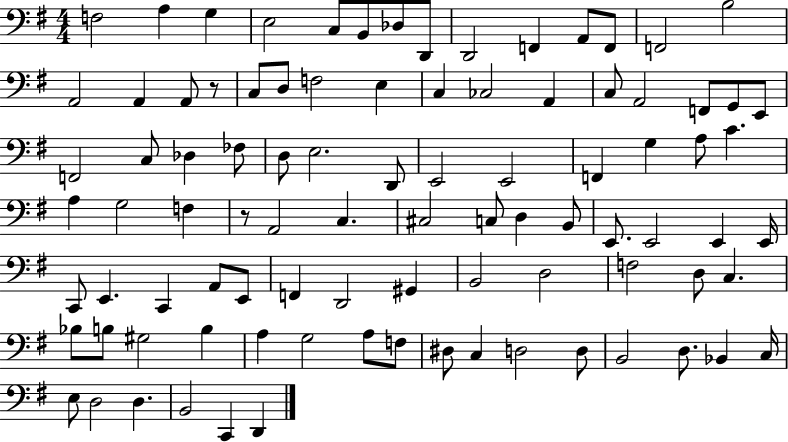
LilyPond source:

{
  \clef bass
  \numericTimeSignature
  \time 4/4
  \key g \major
  f2 a4 g4 | e2 c8 b,8 des8 d,8 | d,2 f,4 a,8 f,8 | f,2 b2 | \break a,2 a,4 a,8 r8 | c8 d8 f2 e4 | c4 ces2 a,4 | c8 a,2 f,8 g,8 e,8 | \break f,2 c8 des4 fes8 | d8 e2. d,8 | e,2 e,2 | f,4 g4 a8 c'4. | \break a4 g2 f4 | r8 a,2 c4. | cis2 c8 d4 b,8 | e,8. e,2 e,4 e,16 | \break c,8 e,4. c,4 a,8 e,8 | f,4 d,2 gis,4 | b,2 d2 | f2 d8 c4. | \break bes8 b8 gis2 b4 | a4 g2 a8 f8 | dis8 c4 d2 d8 | b,2 d8. bes,4 c16 | \break e8 d2 d4. | b,2 c,4 d,4 | \bar "|."
}